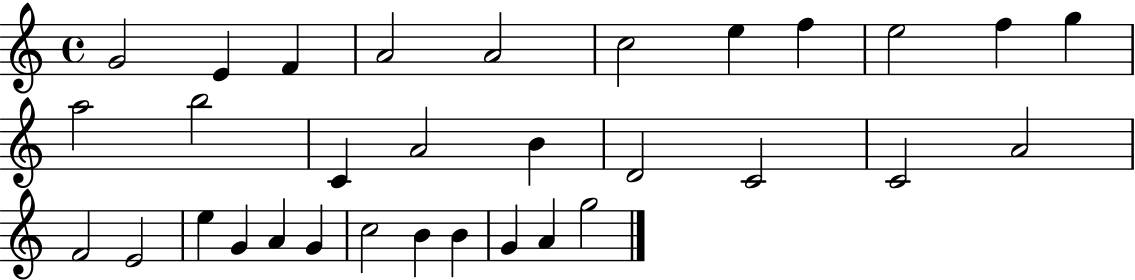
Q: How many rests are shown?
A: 0